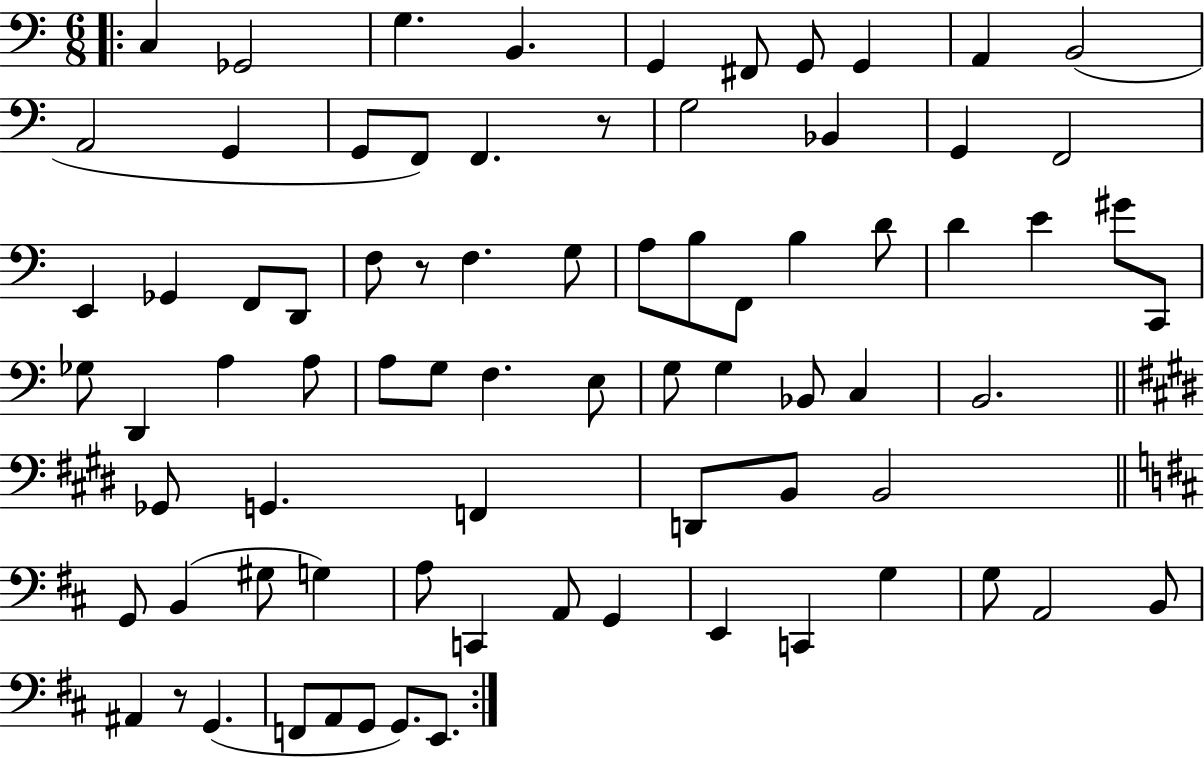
C3/q Gb2/h G3/q. B2/q. G2/q F#2/e G2/e G2/q A2/q B2/h A2/h G2/q G2/e F2/e F2/q. R/e G3/h Bb2/q G2/q F2/h E2/q Gb2/q F2/e D2/e F3/e R/e F3/q. G3/e A3/e B3/e F2/e B3/q D4/e D4/q E4/q G#4/e C2/e Gb3/e D2/q A3/q A3/e A3/e G3/e F3/q. E3/e G3/e G3/q Bb2/e C3/q B2/h. Gb2/e G2/q. F2/q D2/e B2/e B2/h G2/e B2/q G#3/e G3/q A3/e C2/q A2/e G2/q E2/q C2/q G3/q G3/e A2/h B2/e A#2/q R/e G2/q. F2/e A2/e G2/e G2/e. E2/e.